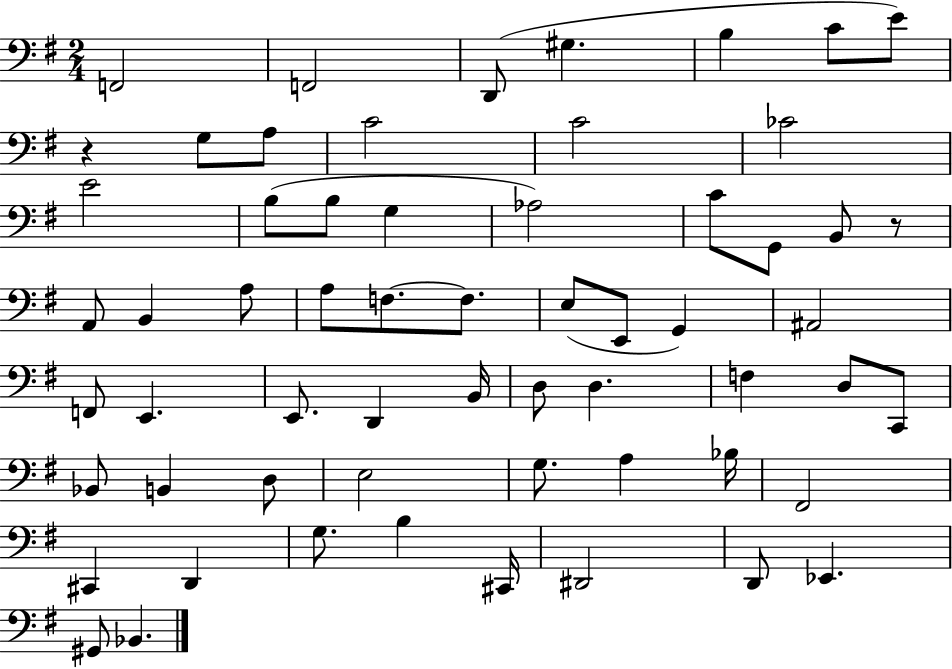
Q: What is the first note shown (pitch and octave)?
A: F2